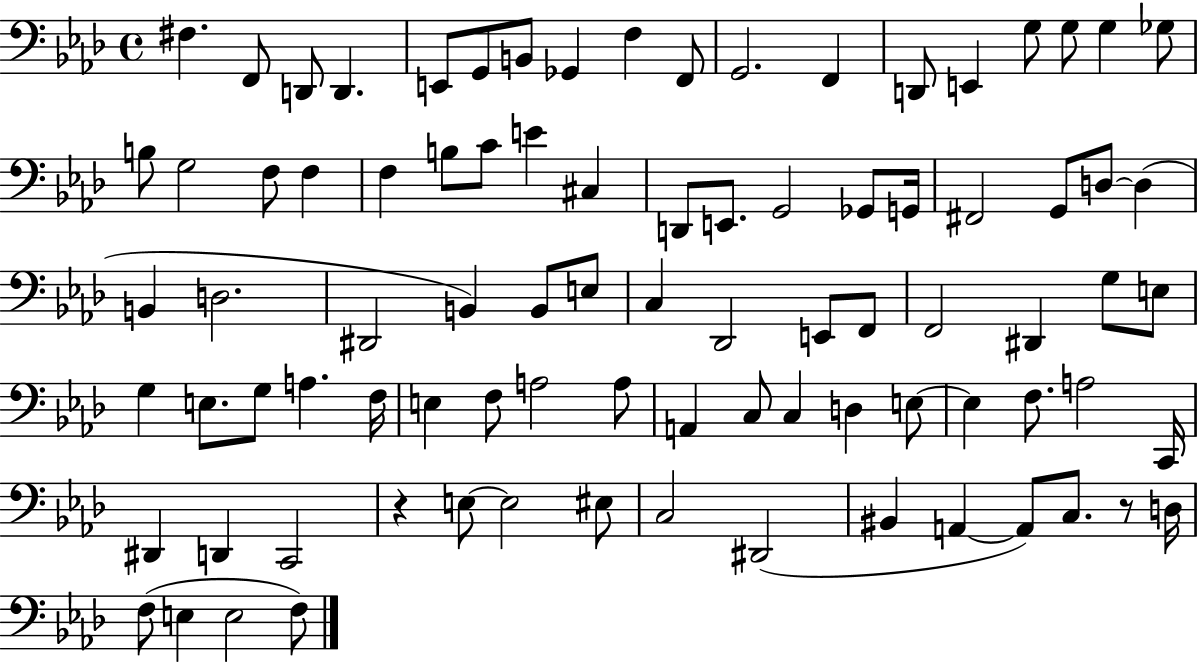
X:1
T:
M:C
L:1/8
K:Ab clef=bass
^F,3 =F,, =D,, =D,,3 | =E,, G,, =B,, _G,,2 F,2 F,, | G,,6 F,,2 | =D,, =E,,2 G, G, G,2 _G, |
=B, G,4 F, F,2 | F,2 =B, C =E2 ^C,2 | =D,, =E,,3/2 G,,4 _G,, =G,,/2 | ^F,,4 G,, =D,- (=D,2 |
=B,,2 =D,6 | ^D,,4 =B,,2) =B,, =E, | C,2 D,,4 =E,, F,, | F,,4 ^D,,2 G, =E, |
G,2 =E,3/2 G, =A,3 F,/2 | =E,2 F, =A,4 =A, | =A,,2 C, C,2 =D,2 =E,- | =E,2 F,3/2 =A,4 C,,/2 |
^D,,2 =D,,2 C,,4 | z2 =E,- =E,4 ^E, | C,4 (^D,,4 | ^B,,2 =A,,2- =A,,) C,3/2 z =D,/2 |
(F, =E,2 =E,4 F,) |]